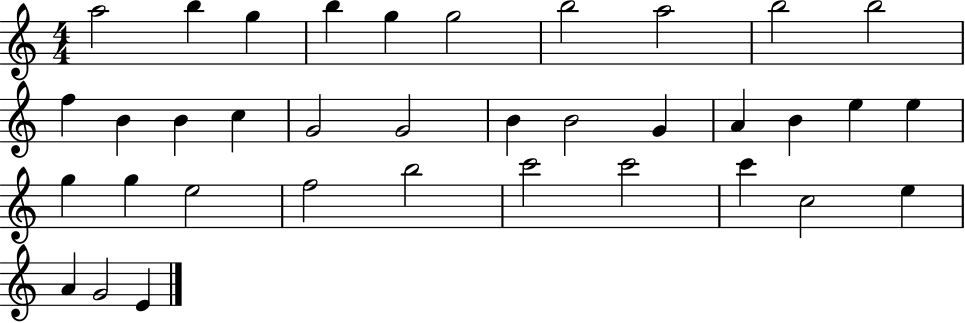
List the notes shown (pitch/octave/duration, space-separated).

A5/h B5/q G5/q B5/q G5/q G5/h B5/h A5/h B5/h B5/h F5/q B4/q B4/q C5/q G4/h G4/h B4/q B4/h G4/q A4/q B4/q E5/q E5/q G5/q G5/q E5/h F5/h B5/h C6/h C6/h C6/q C5/h E5/q A4/q G4/h E4/q